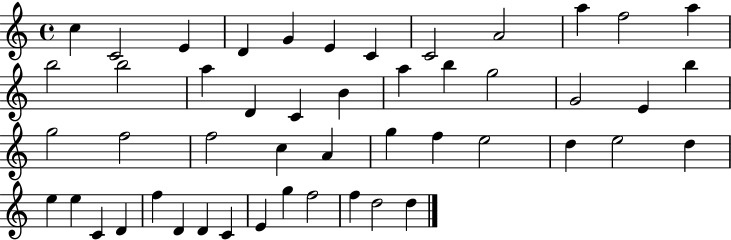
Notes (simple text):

C5/q C4/h E4/q D4/q G4/q E4/q C4/q C4/h A4/h A5/q F5/h A5/q B5/h B5/h A5/q D4/q C4/q B4/q A5/q B5/q G5/h G4/h E4/q B5/q G5/h F5/h F5/h C5/q A4/q G5/q F5/q E5/h D5/q E5/h D5/q E5/q E5/q C4/q D4/q F5/q D4/q D4/q C4/q E4/q G5/q F5/h F5/q D5/h D5/q